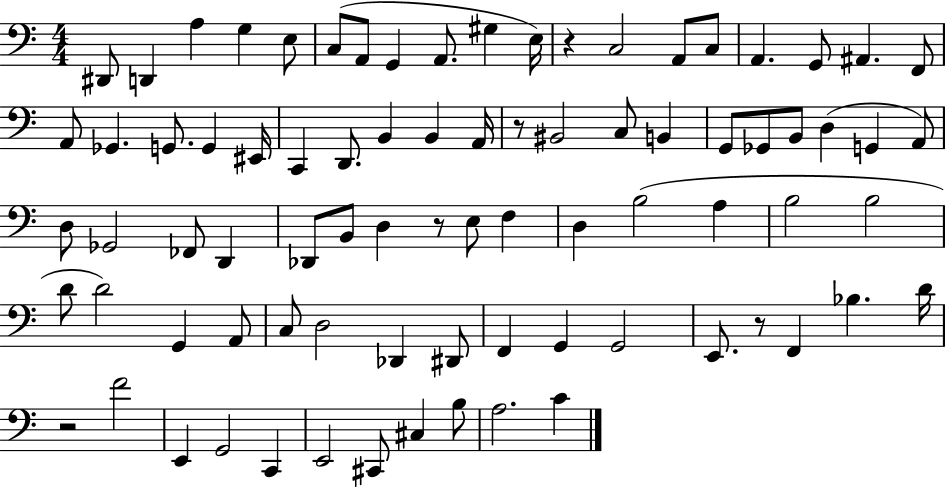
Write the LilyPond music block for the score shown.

{
  \clef bass
  \numericTimeSignature
  \time 4/4
  \key c \major
  dis,8 d,4 a4 g4 e8 | c8( a,8 g,4 a,8. gis4 e16) | r4 c2 a,8 c8 | a,4. g,8 ais,4. f,8 | \break a,8 ges,4. g,8. g,4 eis,16 | c,4 d,8. b,4 b,4 a,16 | r8 bis,2 c8 b,4 | g,8 ges,8 b,8 d4( g,4 a,8) | \break d8 ges,2 fes,8 d,4 | des,8 b,8 d4 r8 e8 f4 | d4 b2( a4 | b2 b2 | \break d'8 d'2) g,4 a,8 | c8 d2 des,4 dis,8 | f,4 g,4 g,2 | e,8. r8 f,4 bes4. d'16 | \break r2 f'2 | e,4 g,2 c,4 | e,2 cis,8 cis4 b8 | a2. c'4 | \break \bar "|."
}